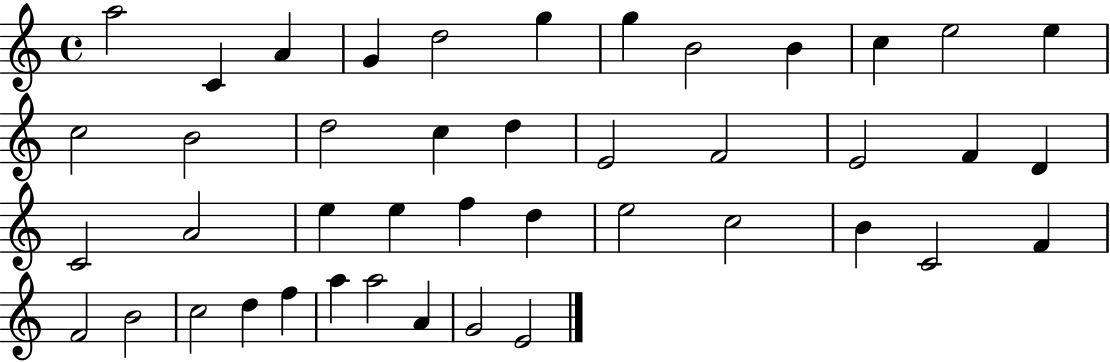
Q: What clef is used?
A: treble